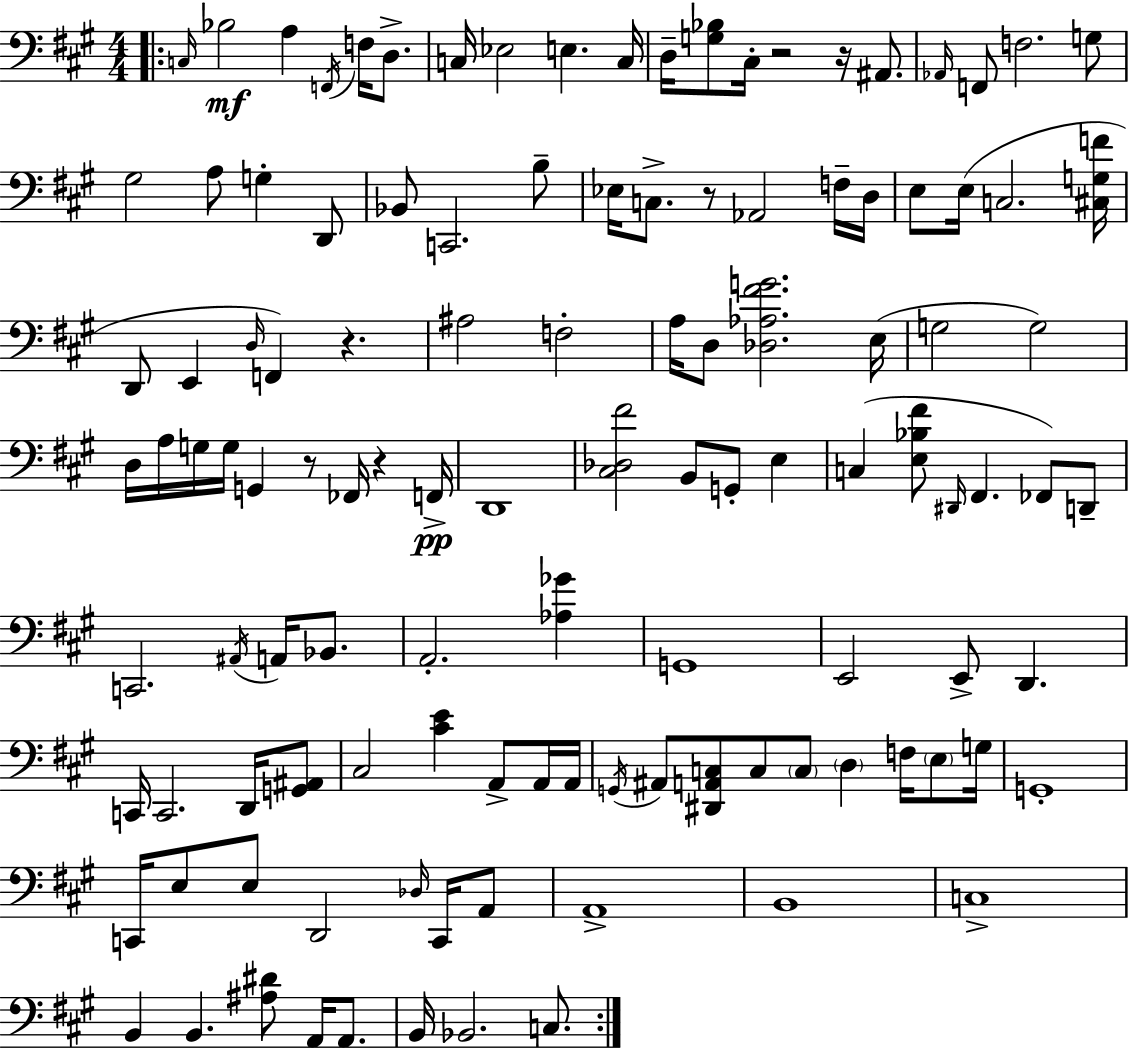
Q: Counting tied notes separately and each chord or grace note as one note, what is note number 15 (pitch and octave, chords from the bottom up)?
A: Ab2